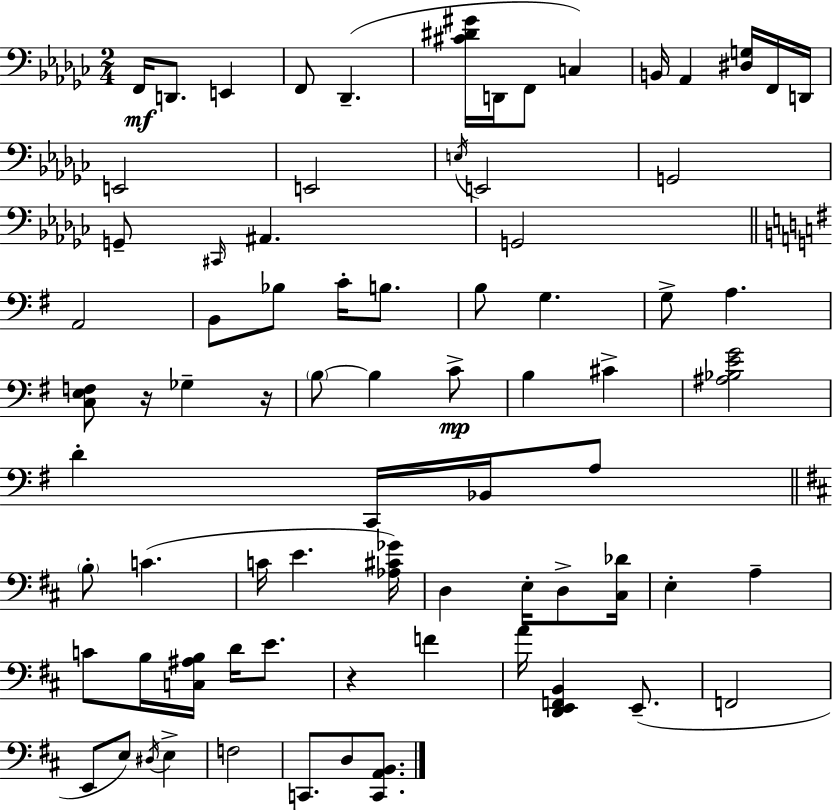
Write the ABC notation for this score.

X:1
T:
M:2/4
L:1/8
K:Ebm clef=bass
!mf!F,,/2 =D,,3/2 =E,,2 | F,, (!tenuto!D,,3 | [^C^D^G]/2 =D,,/2 F,, =C,2) | =B,,/2 A,,2 [^D,=G,]/2 F,,/2 =D,,/2 |
=E,,4 | =E,,4 | {/=E,/2} =E,,4 | =G,,4 |
!tenuto!=G,, {^C,,/2} ^A,,3 | =G,,4 ||
K:Em clef=bass
A,,4 | B,, _B, .C/2 =B,3/2 | B, G,3 | !accent!G, A,3 |
[C,E,=F,] z/2 !tenuto!_G,2 z/2 | B,- B,2 !mp!!accent!C | B,2 !accent!^C2 | [^A,_B,EG]4 |
.D2 C,,/2 _B,,/2 A, ||
K:D clef=bass
.B, (=C3 | =C/2 E3 [_A,^C_G]/2) | D,2 .E,/2 !accent!D, [C,_D]/2 | .E,2 !tenuto!A,2 |
=C B,/2 [=C,^A,B,]/2 D/2 E3/2 | z2 =F2 | A/2 [D,,E,,=F,,B,,]2 (!tenuto!E,,3/2 | =F,,4 |
E,, E,) {/^D,/2} !accent!E,2 | =F,4 | =C,,3/2 D, [=C,,A,,B,,]3/2 |]